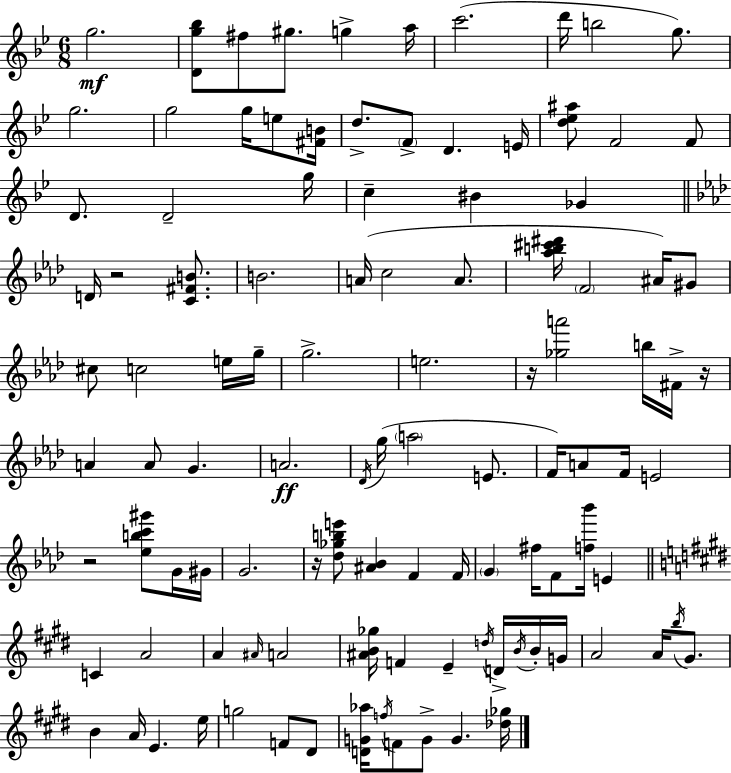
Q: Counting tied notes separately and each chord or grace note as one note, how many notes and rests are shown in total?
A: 107